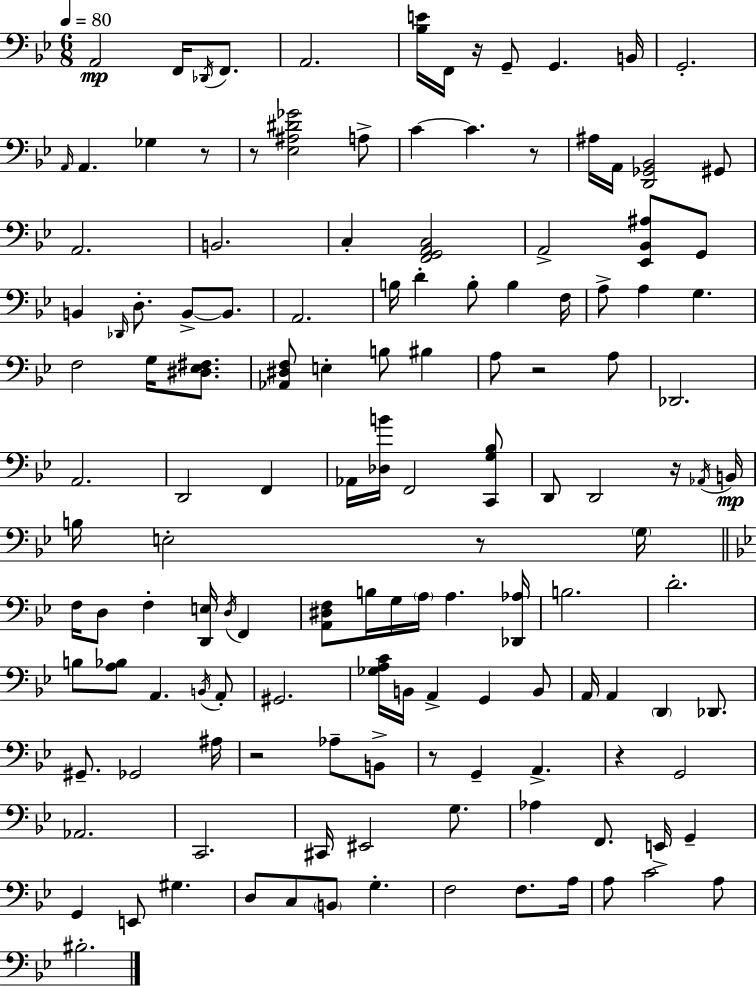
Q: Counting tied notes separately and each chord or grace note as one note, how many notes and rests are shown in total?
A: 137